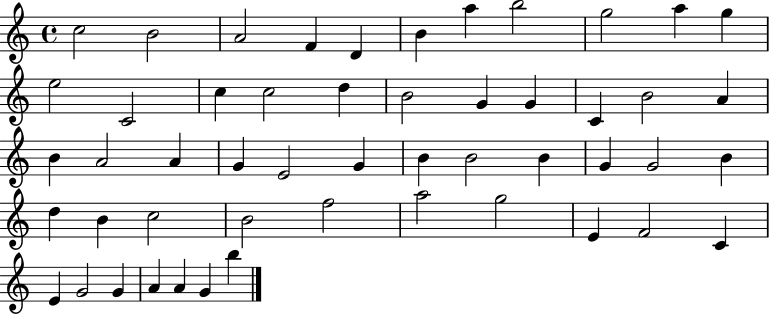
X:1
T:
M:C
L:1/8
K:C
c4 B4 | A4 F2 D2 | B2 a2 b4 | g4 a2 g2 |
e4 C4 | c2 c4 d2 | B4 G2 G2 | C2 B4 A2 |
B2 A4 A2 | G2 E4 G2 | B2 B4 B2 | G2 G4 B2 |
d2 B2 c4 | B4 f4 | a4 g4 | E2 F4 C2 |
E2 G4 G2 | A2 A2 G2 b2 |]